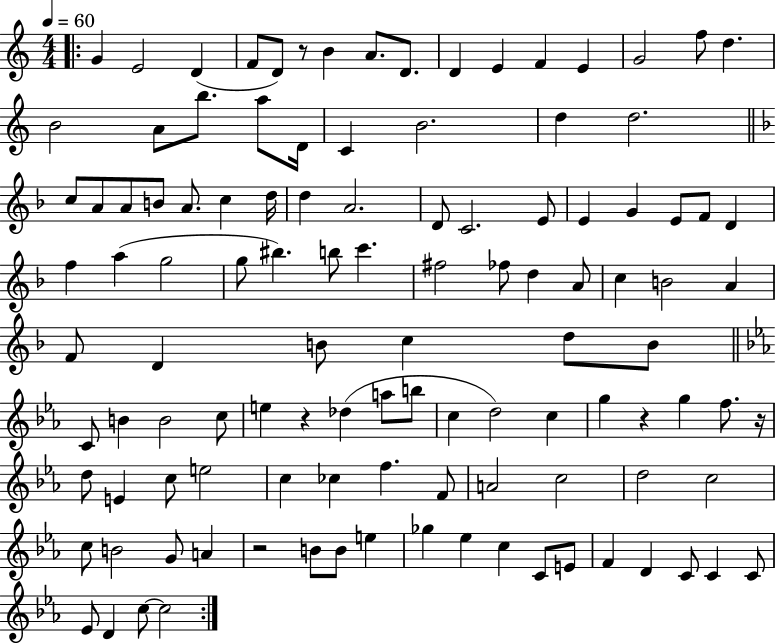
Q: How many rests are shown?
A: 5